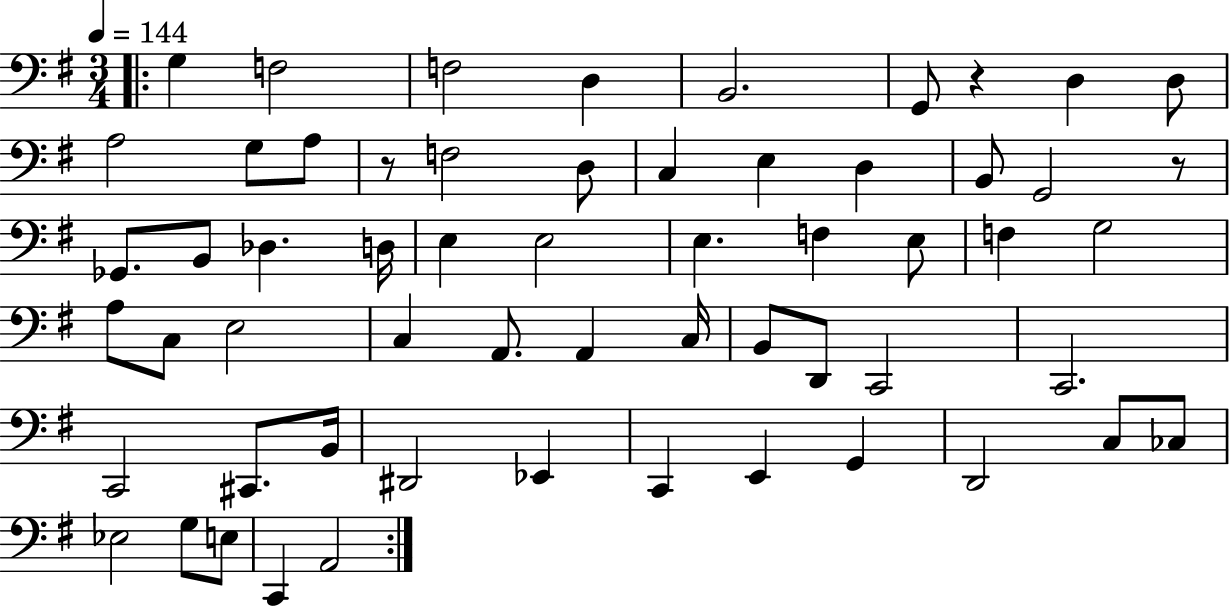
{
  \clef bass
  \numericTimeSignature
  \time 3/4
  \key g \major
  \tempo 4 = 144
  \repeat volta 2 { \bar ".|:" g4 f2 | f2 d4 | b,2. | g,8 r4 d4 d8 | \break a2 g8 a8 | r8 f2 d8 | c4 e4 d4 | b,8 g,2 r8 | \break ges,8. b,8 des4. d16 | e4 e2 | e4. f4 e8 | f4 g2 | \break a8 c8 e2 | c4 a,8. a,4 c16 | b,8 d,8 c,2 | c,2. | \break c,2 cis,8. b,16 | dis,2 ees,4 | c,4 e,4 g,4 | d,2 c8 ces8 | \break ees2 g8 e8 | c,4 a,2 | }
}